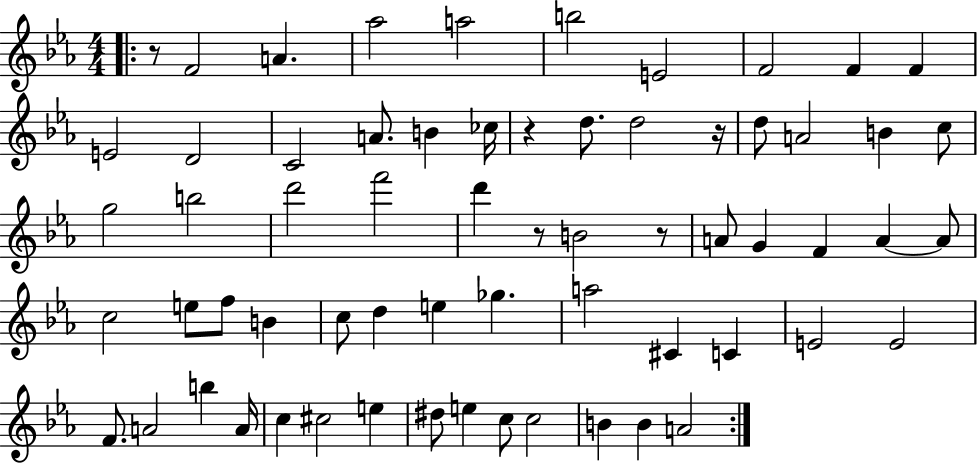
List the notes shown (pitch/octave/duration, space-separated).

R/e F4/h A4/q. Ab5/h A5/h B5/h E4/h F4/h F4/q F4/q E4/h D4/h C4/h A4/e. B4/q Cb5/s R/q D5/e. D5/h R/s D5/e A4/h B4/q C5/e G5/h B5/h D6/h F6/h D6/q R/e B4/h R/e A4/e G4/q F4/q A4/q A4/e C5/h E5/e F5/e B4/q C5/e D5/q E5/q Gb5/q. A5/h C#4/q C4/q E4/h E4/h F4/e. A4/h B5/q A4/s C5/q C#5/h E5/q D#5/e E5/q C5/e C5/h B4/q B4/q A4/h